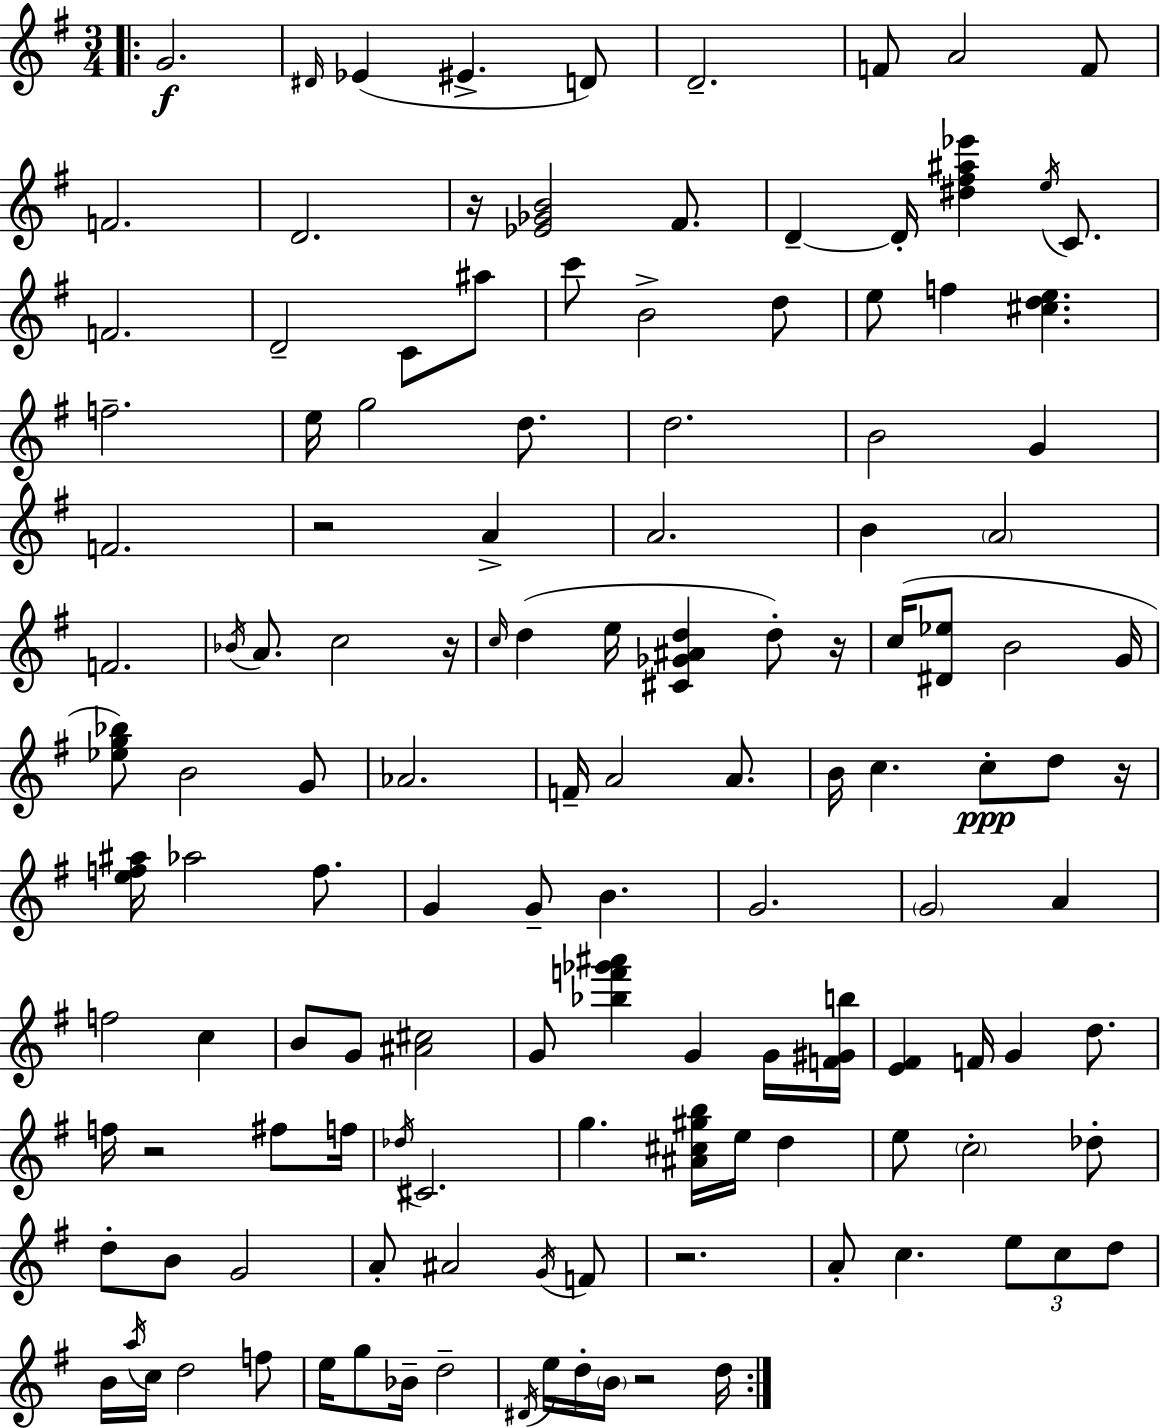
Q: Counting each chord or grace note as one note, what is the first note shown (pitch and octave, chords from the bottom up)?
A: G4